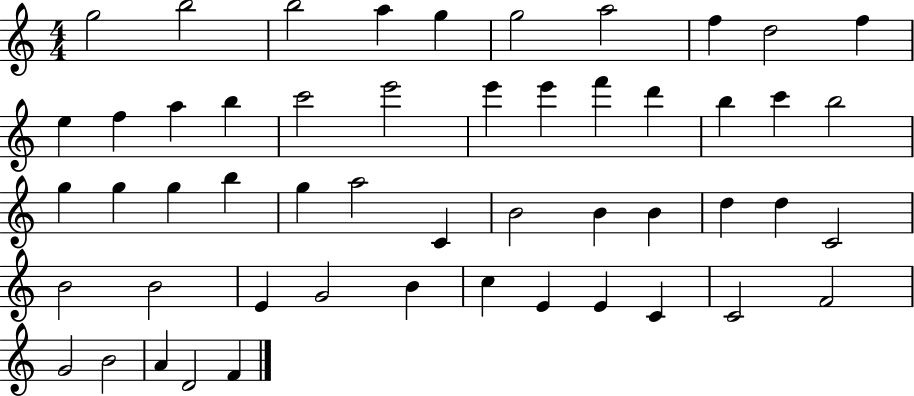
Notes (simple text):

G5/h B5/h B5/h A5/q G5/q G5/h A5/h F5/q D5/h F5/q E5/q F5/q A5/q B5/q C6/h E6/h E6/q E6/q F6/q D6/q B5/q C6/q B5/h G5/q G5/q G5/q B5/q G5/q A5/h C4/q B4/h B4/q B4/q D5/q D5/q C4/h B4/h B4/h E4/q G4/h B4/q C5/q E4/q E4/q C4/q C4/h F4/h G4/h B4/h A4/q D4/h F4/q